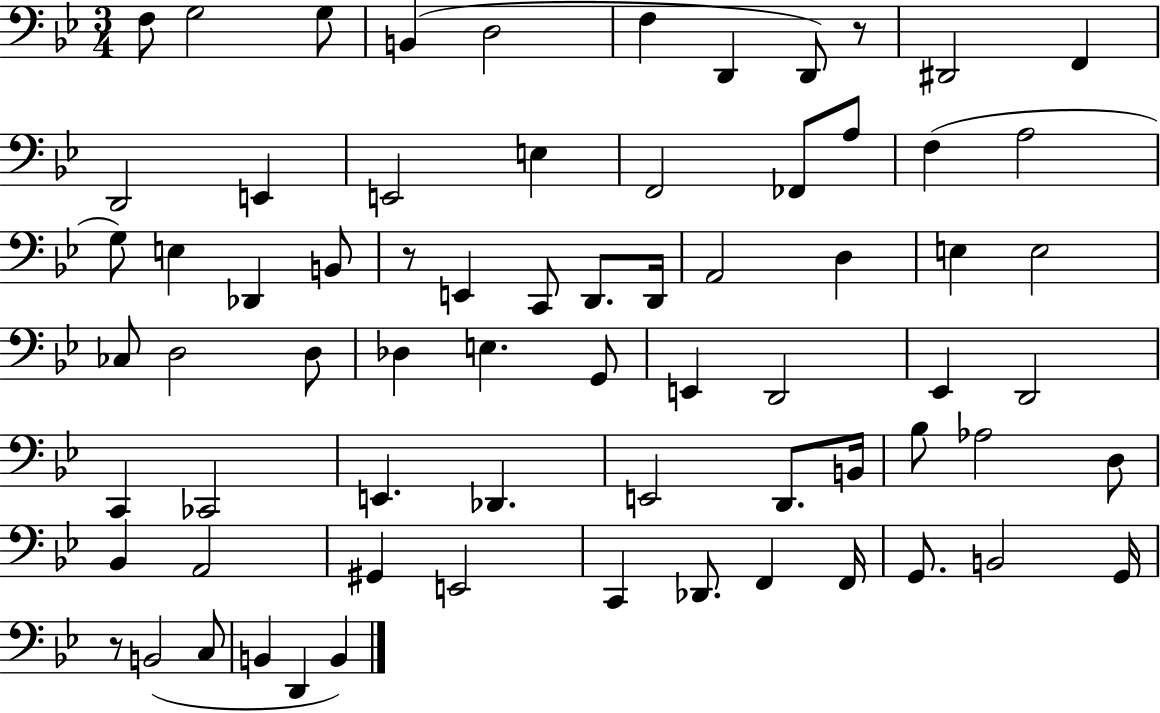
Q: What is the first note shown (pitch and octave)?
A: F3